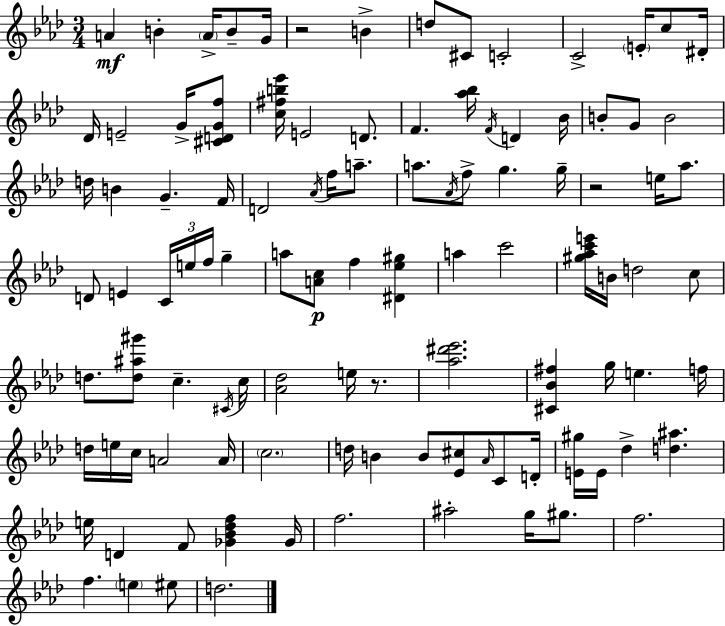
{
  \clef treble
  \numericTimeSignature
  \time 3/4
  \key aes \major
  a'4\mf b'4-. \parenthesize a'16-> b'8-- g'16 | r2 b'4-> | d''8 cis'8 c'2-. | c'2-> \parenthesize e'16-. c''8 dis'16-. | \break des'16 e'2-- g'16-> <cis' d' g' f''>8 | <c'' fis'' b'' ees'''>16 e'2 d'8. | f'4. <aes'' bes''>16 \acciaccatura { f'16 } d'4 bes'16 | b'8-. g'8 b'2 | \break d''16 b'4 g'4.-- f'16 | d'2 \acciaccatura { aes'16 } f''16 a''8.-- | a''8. \acciaccatura { aes'16 } f''8-> g''4. g''16-- | r2 e''16 aes''8. | \break d'8 e'4 \tuplet 3/2 { c'16 e''16 f''16 } g''4-- | a''8 <a' c''>8\p f''4 <dis' ees'' gis''>4 | a''4 c'''2 | <gis'' aes'' c''' e'''>16 b'16 d''2 c''8 | \break d''8. <d'' ais'' gis'''>8 c''4.-- \acciaccatura { cis'16 } c''16 | <aes' des''>2 e''16 r8. | <aes'' dis''' ees'''>2. | <cis' bes' fis''>4 g''16 e''4. f''16 | \break d''16 e''16 c''16 a'2 a'16 | \parenthesize c''2. | d''16 b'4 b'8 <ees' cis''>8 \grace { aes'16 } c'8 d'16-. | <e' gis''>16 e'16 des''4-> <d'' ais''>4. | \break e''16 d'4 f'8 <ges' bes' des'' f''>4 ges'16 | f''2. | ais''2-. g''16 gis''8. | f''2. | \break f''4. \parenthesize e''4 eis''8 | d''2. | \bar "|."
}